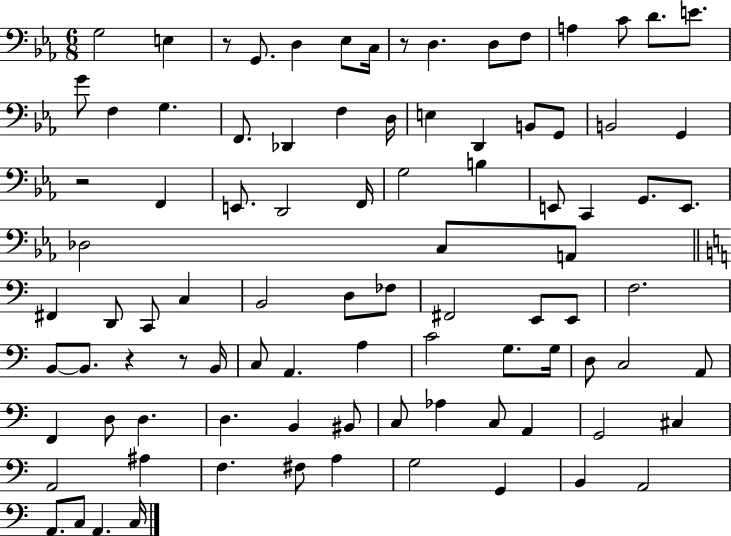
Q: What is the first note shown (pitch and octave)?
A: G3